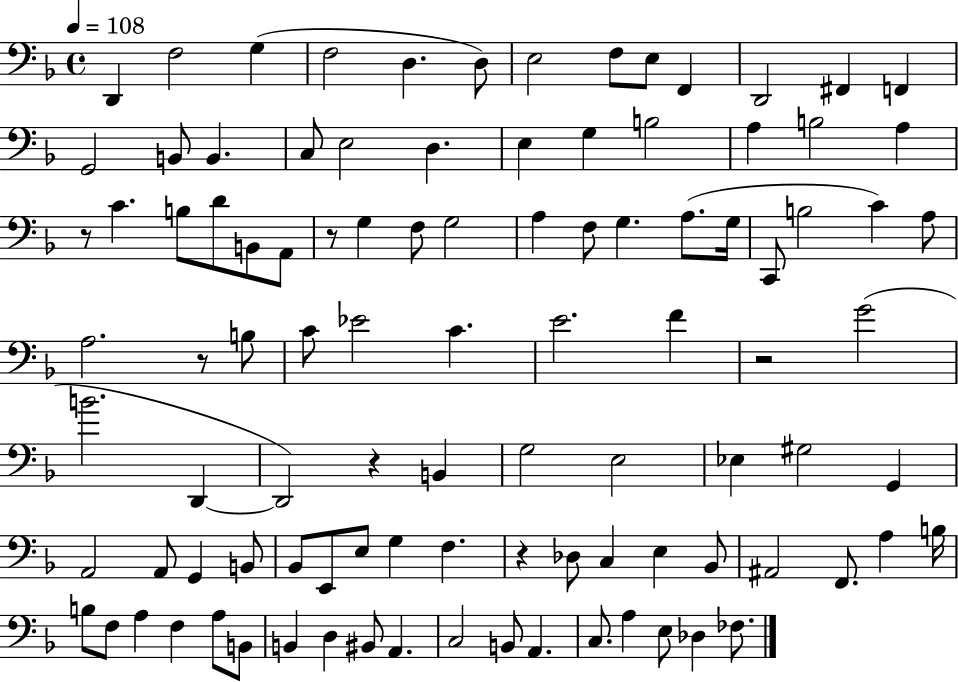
D2/q F3/h G3/q F3/h D3/q. D3/e E3/h F3/e E3/e F2/q D2/h F#2/q F2/q G2/h B2/e B2/q. C3/e E3/h D3/q. E3/q G3/q B3/h A3/q B3/h A3/q R/e C4/q. B3/e D4/e B2/e A2/e R/e G3/q F3/e G3/h A3/q F3/e G3/q. A3/e. G3/s C2/e B3/h C4/q A3/e A3/h. R/e B3/e C4/e Eb4/h C4/q. E4/h. F4/q R/h G4/h B4/h. D2/q D2/h R/q B2/q G3/h E3/h Eb3/q G#3/h G2/q A2/h A2/e G2/q B2/e Bb2/e E2/e E3/e G3/q F3/q. R/q Db3/e C3/q E3/q Bb2/e A#2/h F2/e. A3/q B3/s B3/e F3/e A3/q F3/q A3/e B2/e B2/q D3/q B#2/e A2/q. C3/h B2/e A2/q. C3/e. A3/q E3/e Db3/q Fb3/e.